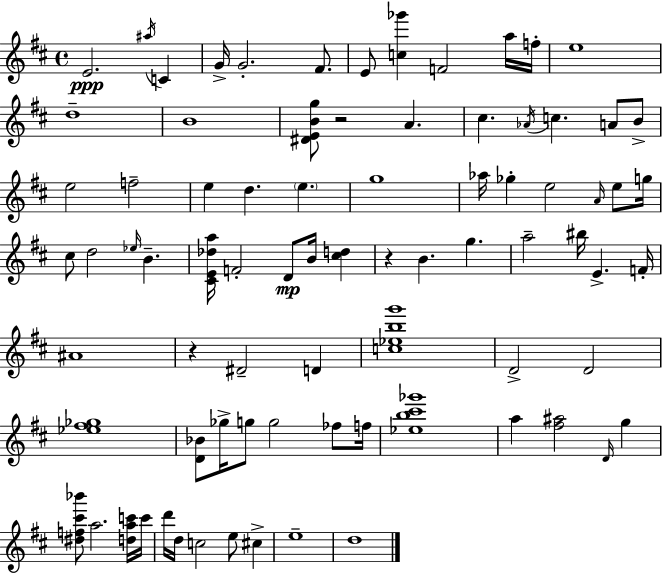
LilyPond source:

{
  \clef treble
  \time 4/4
  \defaultTimeSignature
  \key d \major
  e'2.\ppp \acciaccatura { ais''16 } c'4 | g'16-> g'2.-. fis'8. | e'8 <c'' ges'''>4 f'2 a''16 f''16-. | e''1 | \break d''1-- | b'1 | <dis' e' b' g''>8 r2 a'4. | cis''4. \acciaccatura { aes'16 } c''4. a'8 b'8-> | \break e''2 f''2-- | e''4 d''4. \parenthesize e''4. | g''1 | aes''16 ges''4-. e''2 \grace { a'16 } e''8 g''16 | \break cis''8 d''2 \grace { ees''16 } b'4.-- | <cis' e' des'' a''>16 f'2-. d'8\mp b'16 <cis'' d''>4 | r4 b'4. g''4. | a''2-- bis''16 e'4.-> f'16-. | \break ais'1 | r4 dis'2-- d'4 | <c'' ees'' b'' g'''>1 | d'2-> d'2 | \break <ees'' fis'' ges''>1 | <d' bes'>8 ges''16-> g''8 g''2 fes''8 f''16 | <ees'' b'' cis''' ges'''>1 | a''4 <fis'' ais''>2 \grace { d'16 } g''4 | \break <dis'' f'' cis''' bes'''>8 a''2. <d'' a'' c'''>16 c'''16 | d'''16 d''16 c''2 e''8 cis''4-> | e''1-- | d''1 | \break \bar "|."
}